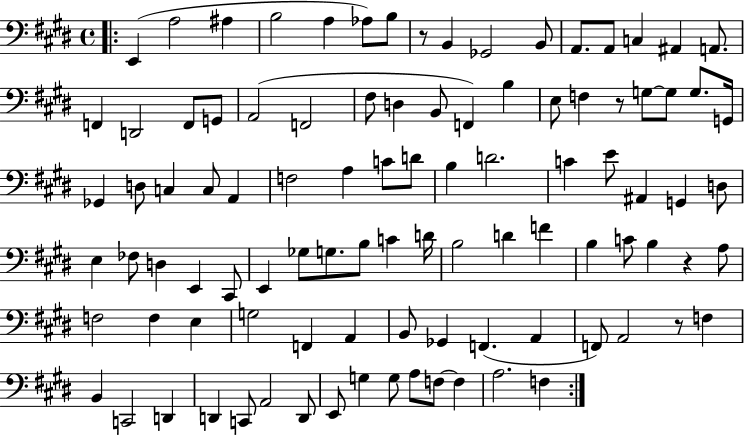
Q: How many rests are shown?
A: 4